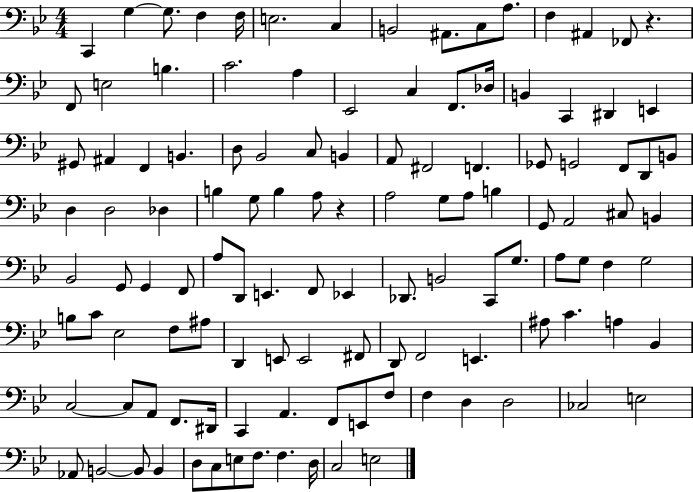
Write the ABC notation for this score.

X:1
T:
M:4/4
L:1/8
K:Bb clef=bass
C,,2 G,2- G,3/2 F,2 F,/2 | =E,6 C,2 | =B,,4 ^A,,3/2 C, =A,3/2 | F,2 ^A,,2 _F,, z3 |
F,, =E,4 =B,3 | C6 A,2 | E,,4 C,2 F,,3/2 _D,/2 | =B,,2 C,,2 ^D,,2 =E,,2 |
^G,, ^A,,2 F,,2 =B,,3 | D, B,,4 C, =B,,2 | A,, ^F,,4 =F,,3 | _G,, =G,,4 F,, D,, =B,, |
D,2 D,4 _D,2 | =B,2 G, =B,2 A, z2 | A,4 G, A, =B,2 | G,, A,,4 ^C, =B,,2 |
B,,4 G,, G,,2 F,, | A, D,, =E,,3 F,, _E,,2 | _D,,3/2 =B,,4 C,, G,3/2 | A, G, F,2 G,4 |
=B, C E,4 F, ^A, | D,,2 =E,, =E,,4 ^F,, | D,, F,,4 =E,,3 | ^A, C3 =A,2 B,,2 |
C,4- C, A,, F,,3/2 ^D,,/2 | C,,2 A,,3 F,, =E,, F, | F,2 D,2 D,4 | _C,4 =E,4 |
_A,, =B,,4- =B,, =B,,2 | D, C, =E, F,3/2 F,3 D,/2 | C,4 =E,4 |]